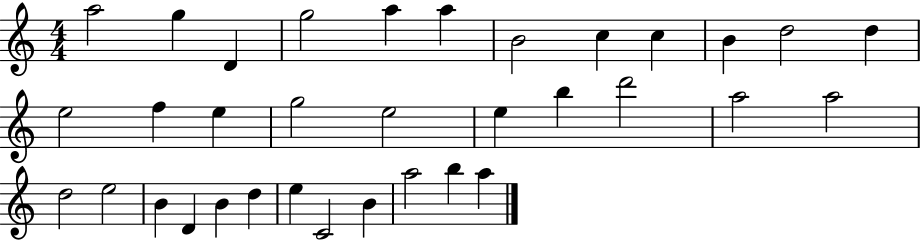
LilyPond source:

{
  \clef treble
  \numericTimeSignature
  \time 4/4
  \key c \major
  a''2 g''4 d'4 | g''2 a''4 a''4 | b'2 c''4 c''4 | b'4 d''2 d''4 | \break e''2 f''4 e''4 | g''2 e''2 | e''4 b''4 d'''2 | a''2 a''2 | \break d''2 e''2 | b'4 d'4 b'4 d''4 | e''4 c'2 b'4 | a''2 b''4 a''4 | \break \bar "|."
}